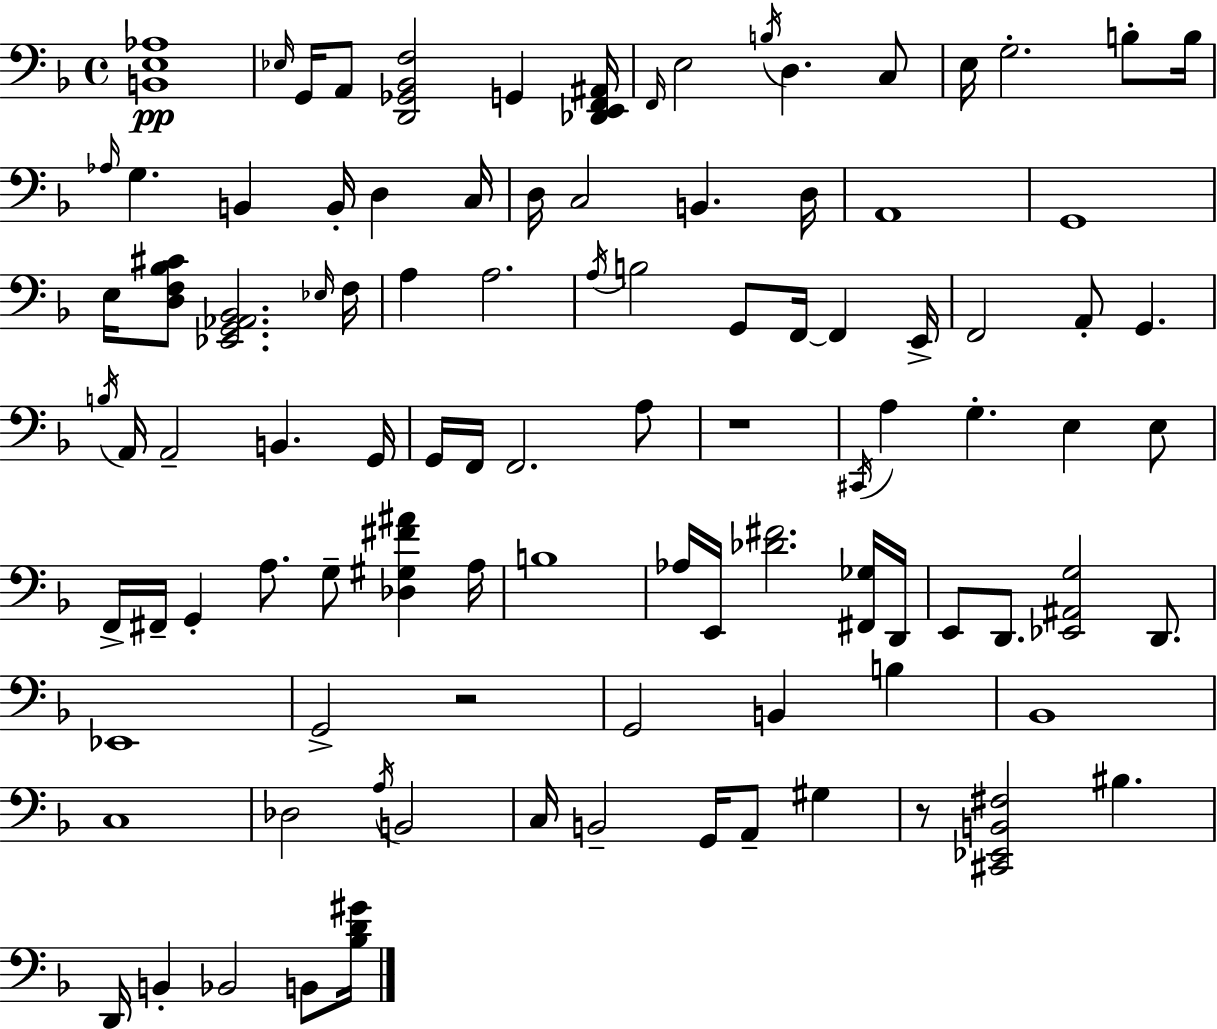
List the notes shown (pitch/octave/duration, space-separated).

[B2,E3,Ab3]/w {Eb3/s} G2/s A2/e [D2,Gb2,Bb2,F3]/h G2/q [Db2,E2,F2,A#2]/s {F2/s} E3/h {B3/s} D3/q. C3/e E3/s G3/h. B3/e B3/s {Ab3/s} G3/q. B2/q B2/s D3/q C3/s D3/s C3/h B2/q. D3/s A2/w G2/w E3/s [D3,F3,Bb3,C#4]/e [Eb2,G2,Ab2,Bb2]/h. {Eb3/s} F3/s A3/q A3/h. {A3/s} B3/h G2/e F2/s F2/q E2/s F2/h A2/e G2/q. {B3/s} A2/s A2/h B2/q. G2/s G2/s F2/s F2/h. A3/e R/w {C#2/s} A3/q G3/q. E3/q E3/e F2/s F#2/s G2/q A3/e. G3/e [Db3,G#3,F#4,A#4]/q A3/s B3/w Ab3/s E2/s [Db4,F#4]/h. [F#2,Gb3]/s D2/s E2/e D2/e. [Eb2,A#2,G3]/h D2/e. Eb2/w G2/h R/h G2/h B2/q B3/q Bb2/w C3/w Db3/h {A3/s} B2/h C3/s B2/h G2/s A2/e G#3/q R/e [C#2,Eb2,B2,F#3]/h B#3/q. D2/s B2/q Bb2/h B2/e [Bb3,D4,G#4]/s